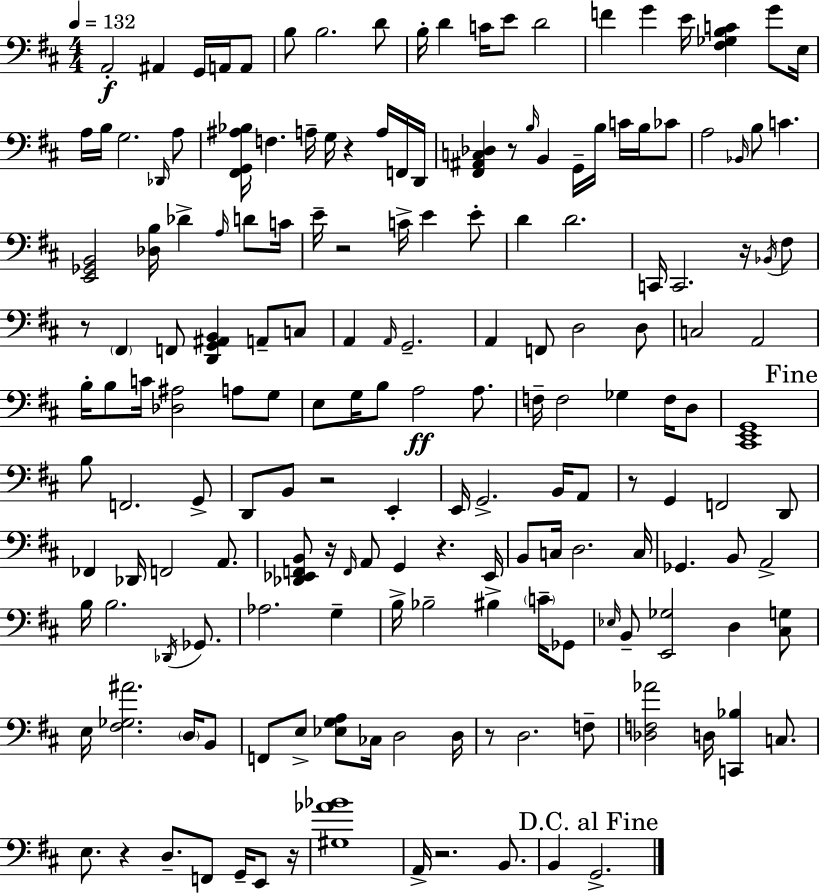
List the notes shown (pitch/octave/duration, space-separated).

A2/h A#2/q G2/s A2/s A2/e B3/e B3/h. D4/e B3/s D4/q C4/s E4/e D4/h F4/q G4/q E4/s [F#3,Gb3,B3,C4]/q G4/e E3/s A3/s B3/s G3/h. {Db2/s} A3/e [F#2,G2,A#3,Bb3]/s F3/q. A3/s G3/s R/q A3/s F2/s D2/s [F#2,A#2,C3,Db3]/q R/e {B3/s} B2/q G2/s B3/s C4/s B3/s Cb4/e A3/h {Bb2/s} B3/e C4/q. [E2,Gb2,B2]/h [Db3,B3]/s Db4/q {A3/s} D4/e C4/s E4/s R/h C4/s E4/q E4/e D4/q D4/h. C2/s C2/h. R/s {Bb2/s} F#3/e R/e F#2/q F2/e [D2,G2,A#2,B2]/q A2/e C3/e A2/q {A2/s} G2/h. A2/q F2/e D3/h D3/e C3/h A2/h B3/s B3/e C4/s [Db3,A#3]/h A3/e G3/e E3/e G3/s B3/e A3/h A3/e. F3/s F3/h Gb3/q F3/s D3/e [C#2,E2,G2]/w B3/e F2/h. G2/e D2/e B2/e R/h E2/q E2/s G2/h. B2/s A2/e R/e G2/q F2/h D2/e Fb2/q Db2/s F2/h A2/e. [Db2,Eb2,F2,B2]/e R/s {F2/s} A2/e G2/q R/q. Eb2/s B2/e C3/s D3/h. C3/s Gb2/q. B2/e A2/h B3/s B3/h. {Db2/s} Gb2/e. Ab3/h. G3/q B3/s Bb3/h B#3/q C4/s Gb2/e {Eb3/s} B2/e [E2,Gb3]/h D3/q [C#3,G3]/e E3/s [F#3,Gb3,A#4]/h. D3/s B2/e F2/e E3/e [Eb3,G3,A3]/e Cb3/s D3/h D3/s R/e D3/h. F3/e [Db3,F3,Ab4]/h D3/s [C2,Bb3]/q C3/e. E3/e. R/q D3/e. F2/e G2/s E2/e R/s [G#3,Ab4,Bb4]/w A2/s R/h. B2/e. B2/q G2/h.